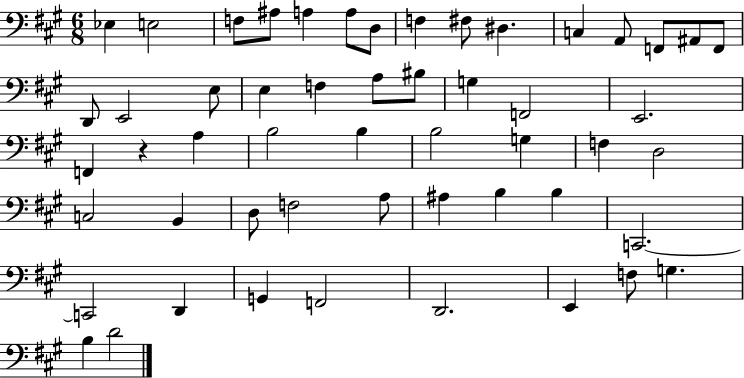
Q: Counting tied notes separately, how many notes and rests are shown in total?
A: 53